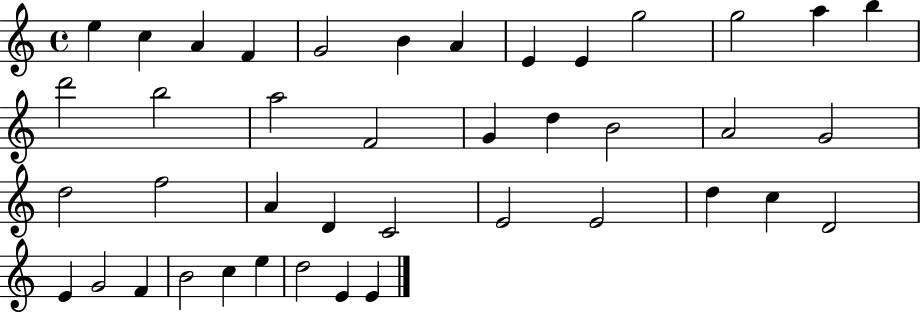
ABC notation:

X:1
T:
M:C
L:1/8
K:C
e2 c2 A2 F2 | G4 B2 A2 | E2 E2 g4 | g4 a2 b2 |
d'4 b4 | a4 F4 | G2 d2 B4 | A4 G4 |
d4 f4 | A2 D2 C4 | E4 E4 | d2 c2 D4 |
E2 G4 F2 | B4 c2 e2 | d4 E2 E2 |]